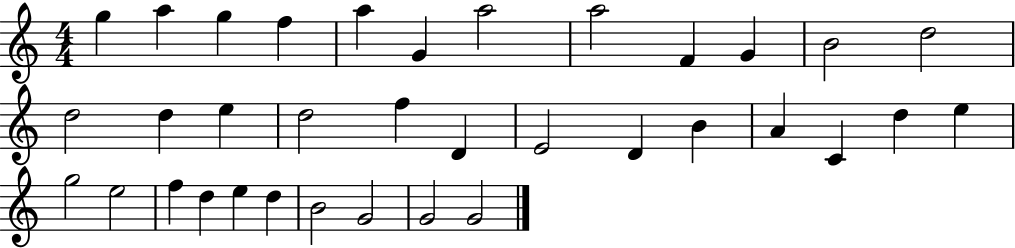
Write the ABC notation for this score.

X:1
T:
M:4/4
L:1/8
K:C
g2 a2 g2 f2 | a2 G2 a4 | a4 F2 G2 | B4 d4 |
d4 d2 e2 | d4 f2 D2 | E4 D2 B2 | A2 C2 d2 e2 |
g4 e4 | f2 d2 e2 d2 | B4 G4 | G4 G4 |]